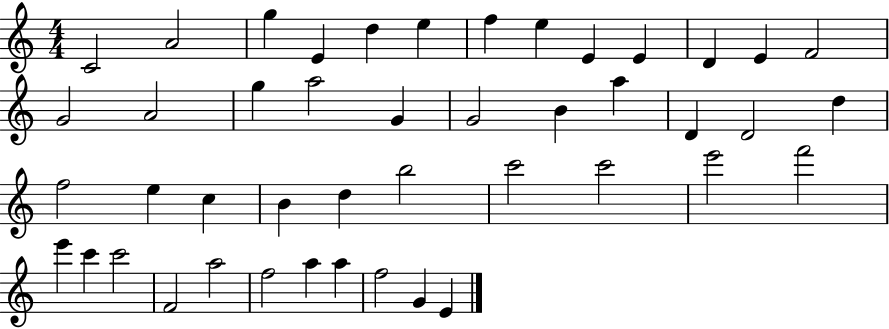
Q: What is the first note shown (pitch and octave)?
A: C4